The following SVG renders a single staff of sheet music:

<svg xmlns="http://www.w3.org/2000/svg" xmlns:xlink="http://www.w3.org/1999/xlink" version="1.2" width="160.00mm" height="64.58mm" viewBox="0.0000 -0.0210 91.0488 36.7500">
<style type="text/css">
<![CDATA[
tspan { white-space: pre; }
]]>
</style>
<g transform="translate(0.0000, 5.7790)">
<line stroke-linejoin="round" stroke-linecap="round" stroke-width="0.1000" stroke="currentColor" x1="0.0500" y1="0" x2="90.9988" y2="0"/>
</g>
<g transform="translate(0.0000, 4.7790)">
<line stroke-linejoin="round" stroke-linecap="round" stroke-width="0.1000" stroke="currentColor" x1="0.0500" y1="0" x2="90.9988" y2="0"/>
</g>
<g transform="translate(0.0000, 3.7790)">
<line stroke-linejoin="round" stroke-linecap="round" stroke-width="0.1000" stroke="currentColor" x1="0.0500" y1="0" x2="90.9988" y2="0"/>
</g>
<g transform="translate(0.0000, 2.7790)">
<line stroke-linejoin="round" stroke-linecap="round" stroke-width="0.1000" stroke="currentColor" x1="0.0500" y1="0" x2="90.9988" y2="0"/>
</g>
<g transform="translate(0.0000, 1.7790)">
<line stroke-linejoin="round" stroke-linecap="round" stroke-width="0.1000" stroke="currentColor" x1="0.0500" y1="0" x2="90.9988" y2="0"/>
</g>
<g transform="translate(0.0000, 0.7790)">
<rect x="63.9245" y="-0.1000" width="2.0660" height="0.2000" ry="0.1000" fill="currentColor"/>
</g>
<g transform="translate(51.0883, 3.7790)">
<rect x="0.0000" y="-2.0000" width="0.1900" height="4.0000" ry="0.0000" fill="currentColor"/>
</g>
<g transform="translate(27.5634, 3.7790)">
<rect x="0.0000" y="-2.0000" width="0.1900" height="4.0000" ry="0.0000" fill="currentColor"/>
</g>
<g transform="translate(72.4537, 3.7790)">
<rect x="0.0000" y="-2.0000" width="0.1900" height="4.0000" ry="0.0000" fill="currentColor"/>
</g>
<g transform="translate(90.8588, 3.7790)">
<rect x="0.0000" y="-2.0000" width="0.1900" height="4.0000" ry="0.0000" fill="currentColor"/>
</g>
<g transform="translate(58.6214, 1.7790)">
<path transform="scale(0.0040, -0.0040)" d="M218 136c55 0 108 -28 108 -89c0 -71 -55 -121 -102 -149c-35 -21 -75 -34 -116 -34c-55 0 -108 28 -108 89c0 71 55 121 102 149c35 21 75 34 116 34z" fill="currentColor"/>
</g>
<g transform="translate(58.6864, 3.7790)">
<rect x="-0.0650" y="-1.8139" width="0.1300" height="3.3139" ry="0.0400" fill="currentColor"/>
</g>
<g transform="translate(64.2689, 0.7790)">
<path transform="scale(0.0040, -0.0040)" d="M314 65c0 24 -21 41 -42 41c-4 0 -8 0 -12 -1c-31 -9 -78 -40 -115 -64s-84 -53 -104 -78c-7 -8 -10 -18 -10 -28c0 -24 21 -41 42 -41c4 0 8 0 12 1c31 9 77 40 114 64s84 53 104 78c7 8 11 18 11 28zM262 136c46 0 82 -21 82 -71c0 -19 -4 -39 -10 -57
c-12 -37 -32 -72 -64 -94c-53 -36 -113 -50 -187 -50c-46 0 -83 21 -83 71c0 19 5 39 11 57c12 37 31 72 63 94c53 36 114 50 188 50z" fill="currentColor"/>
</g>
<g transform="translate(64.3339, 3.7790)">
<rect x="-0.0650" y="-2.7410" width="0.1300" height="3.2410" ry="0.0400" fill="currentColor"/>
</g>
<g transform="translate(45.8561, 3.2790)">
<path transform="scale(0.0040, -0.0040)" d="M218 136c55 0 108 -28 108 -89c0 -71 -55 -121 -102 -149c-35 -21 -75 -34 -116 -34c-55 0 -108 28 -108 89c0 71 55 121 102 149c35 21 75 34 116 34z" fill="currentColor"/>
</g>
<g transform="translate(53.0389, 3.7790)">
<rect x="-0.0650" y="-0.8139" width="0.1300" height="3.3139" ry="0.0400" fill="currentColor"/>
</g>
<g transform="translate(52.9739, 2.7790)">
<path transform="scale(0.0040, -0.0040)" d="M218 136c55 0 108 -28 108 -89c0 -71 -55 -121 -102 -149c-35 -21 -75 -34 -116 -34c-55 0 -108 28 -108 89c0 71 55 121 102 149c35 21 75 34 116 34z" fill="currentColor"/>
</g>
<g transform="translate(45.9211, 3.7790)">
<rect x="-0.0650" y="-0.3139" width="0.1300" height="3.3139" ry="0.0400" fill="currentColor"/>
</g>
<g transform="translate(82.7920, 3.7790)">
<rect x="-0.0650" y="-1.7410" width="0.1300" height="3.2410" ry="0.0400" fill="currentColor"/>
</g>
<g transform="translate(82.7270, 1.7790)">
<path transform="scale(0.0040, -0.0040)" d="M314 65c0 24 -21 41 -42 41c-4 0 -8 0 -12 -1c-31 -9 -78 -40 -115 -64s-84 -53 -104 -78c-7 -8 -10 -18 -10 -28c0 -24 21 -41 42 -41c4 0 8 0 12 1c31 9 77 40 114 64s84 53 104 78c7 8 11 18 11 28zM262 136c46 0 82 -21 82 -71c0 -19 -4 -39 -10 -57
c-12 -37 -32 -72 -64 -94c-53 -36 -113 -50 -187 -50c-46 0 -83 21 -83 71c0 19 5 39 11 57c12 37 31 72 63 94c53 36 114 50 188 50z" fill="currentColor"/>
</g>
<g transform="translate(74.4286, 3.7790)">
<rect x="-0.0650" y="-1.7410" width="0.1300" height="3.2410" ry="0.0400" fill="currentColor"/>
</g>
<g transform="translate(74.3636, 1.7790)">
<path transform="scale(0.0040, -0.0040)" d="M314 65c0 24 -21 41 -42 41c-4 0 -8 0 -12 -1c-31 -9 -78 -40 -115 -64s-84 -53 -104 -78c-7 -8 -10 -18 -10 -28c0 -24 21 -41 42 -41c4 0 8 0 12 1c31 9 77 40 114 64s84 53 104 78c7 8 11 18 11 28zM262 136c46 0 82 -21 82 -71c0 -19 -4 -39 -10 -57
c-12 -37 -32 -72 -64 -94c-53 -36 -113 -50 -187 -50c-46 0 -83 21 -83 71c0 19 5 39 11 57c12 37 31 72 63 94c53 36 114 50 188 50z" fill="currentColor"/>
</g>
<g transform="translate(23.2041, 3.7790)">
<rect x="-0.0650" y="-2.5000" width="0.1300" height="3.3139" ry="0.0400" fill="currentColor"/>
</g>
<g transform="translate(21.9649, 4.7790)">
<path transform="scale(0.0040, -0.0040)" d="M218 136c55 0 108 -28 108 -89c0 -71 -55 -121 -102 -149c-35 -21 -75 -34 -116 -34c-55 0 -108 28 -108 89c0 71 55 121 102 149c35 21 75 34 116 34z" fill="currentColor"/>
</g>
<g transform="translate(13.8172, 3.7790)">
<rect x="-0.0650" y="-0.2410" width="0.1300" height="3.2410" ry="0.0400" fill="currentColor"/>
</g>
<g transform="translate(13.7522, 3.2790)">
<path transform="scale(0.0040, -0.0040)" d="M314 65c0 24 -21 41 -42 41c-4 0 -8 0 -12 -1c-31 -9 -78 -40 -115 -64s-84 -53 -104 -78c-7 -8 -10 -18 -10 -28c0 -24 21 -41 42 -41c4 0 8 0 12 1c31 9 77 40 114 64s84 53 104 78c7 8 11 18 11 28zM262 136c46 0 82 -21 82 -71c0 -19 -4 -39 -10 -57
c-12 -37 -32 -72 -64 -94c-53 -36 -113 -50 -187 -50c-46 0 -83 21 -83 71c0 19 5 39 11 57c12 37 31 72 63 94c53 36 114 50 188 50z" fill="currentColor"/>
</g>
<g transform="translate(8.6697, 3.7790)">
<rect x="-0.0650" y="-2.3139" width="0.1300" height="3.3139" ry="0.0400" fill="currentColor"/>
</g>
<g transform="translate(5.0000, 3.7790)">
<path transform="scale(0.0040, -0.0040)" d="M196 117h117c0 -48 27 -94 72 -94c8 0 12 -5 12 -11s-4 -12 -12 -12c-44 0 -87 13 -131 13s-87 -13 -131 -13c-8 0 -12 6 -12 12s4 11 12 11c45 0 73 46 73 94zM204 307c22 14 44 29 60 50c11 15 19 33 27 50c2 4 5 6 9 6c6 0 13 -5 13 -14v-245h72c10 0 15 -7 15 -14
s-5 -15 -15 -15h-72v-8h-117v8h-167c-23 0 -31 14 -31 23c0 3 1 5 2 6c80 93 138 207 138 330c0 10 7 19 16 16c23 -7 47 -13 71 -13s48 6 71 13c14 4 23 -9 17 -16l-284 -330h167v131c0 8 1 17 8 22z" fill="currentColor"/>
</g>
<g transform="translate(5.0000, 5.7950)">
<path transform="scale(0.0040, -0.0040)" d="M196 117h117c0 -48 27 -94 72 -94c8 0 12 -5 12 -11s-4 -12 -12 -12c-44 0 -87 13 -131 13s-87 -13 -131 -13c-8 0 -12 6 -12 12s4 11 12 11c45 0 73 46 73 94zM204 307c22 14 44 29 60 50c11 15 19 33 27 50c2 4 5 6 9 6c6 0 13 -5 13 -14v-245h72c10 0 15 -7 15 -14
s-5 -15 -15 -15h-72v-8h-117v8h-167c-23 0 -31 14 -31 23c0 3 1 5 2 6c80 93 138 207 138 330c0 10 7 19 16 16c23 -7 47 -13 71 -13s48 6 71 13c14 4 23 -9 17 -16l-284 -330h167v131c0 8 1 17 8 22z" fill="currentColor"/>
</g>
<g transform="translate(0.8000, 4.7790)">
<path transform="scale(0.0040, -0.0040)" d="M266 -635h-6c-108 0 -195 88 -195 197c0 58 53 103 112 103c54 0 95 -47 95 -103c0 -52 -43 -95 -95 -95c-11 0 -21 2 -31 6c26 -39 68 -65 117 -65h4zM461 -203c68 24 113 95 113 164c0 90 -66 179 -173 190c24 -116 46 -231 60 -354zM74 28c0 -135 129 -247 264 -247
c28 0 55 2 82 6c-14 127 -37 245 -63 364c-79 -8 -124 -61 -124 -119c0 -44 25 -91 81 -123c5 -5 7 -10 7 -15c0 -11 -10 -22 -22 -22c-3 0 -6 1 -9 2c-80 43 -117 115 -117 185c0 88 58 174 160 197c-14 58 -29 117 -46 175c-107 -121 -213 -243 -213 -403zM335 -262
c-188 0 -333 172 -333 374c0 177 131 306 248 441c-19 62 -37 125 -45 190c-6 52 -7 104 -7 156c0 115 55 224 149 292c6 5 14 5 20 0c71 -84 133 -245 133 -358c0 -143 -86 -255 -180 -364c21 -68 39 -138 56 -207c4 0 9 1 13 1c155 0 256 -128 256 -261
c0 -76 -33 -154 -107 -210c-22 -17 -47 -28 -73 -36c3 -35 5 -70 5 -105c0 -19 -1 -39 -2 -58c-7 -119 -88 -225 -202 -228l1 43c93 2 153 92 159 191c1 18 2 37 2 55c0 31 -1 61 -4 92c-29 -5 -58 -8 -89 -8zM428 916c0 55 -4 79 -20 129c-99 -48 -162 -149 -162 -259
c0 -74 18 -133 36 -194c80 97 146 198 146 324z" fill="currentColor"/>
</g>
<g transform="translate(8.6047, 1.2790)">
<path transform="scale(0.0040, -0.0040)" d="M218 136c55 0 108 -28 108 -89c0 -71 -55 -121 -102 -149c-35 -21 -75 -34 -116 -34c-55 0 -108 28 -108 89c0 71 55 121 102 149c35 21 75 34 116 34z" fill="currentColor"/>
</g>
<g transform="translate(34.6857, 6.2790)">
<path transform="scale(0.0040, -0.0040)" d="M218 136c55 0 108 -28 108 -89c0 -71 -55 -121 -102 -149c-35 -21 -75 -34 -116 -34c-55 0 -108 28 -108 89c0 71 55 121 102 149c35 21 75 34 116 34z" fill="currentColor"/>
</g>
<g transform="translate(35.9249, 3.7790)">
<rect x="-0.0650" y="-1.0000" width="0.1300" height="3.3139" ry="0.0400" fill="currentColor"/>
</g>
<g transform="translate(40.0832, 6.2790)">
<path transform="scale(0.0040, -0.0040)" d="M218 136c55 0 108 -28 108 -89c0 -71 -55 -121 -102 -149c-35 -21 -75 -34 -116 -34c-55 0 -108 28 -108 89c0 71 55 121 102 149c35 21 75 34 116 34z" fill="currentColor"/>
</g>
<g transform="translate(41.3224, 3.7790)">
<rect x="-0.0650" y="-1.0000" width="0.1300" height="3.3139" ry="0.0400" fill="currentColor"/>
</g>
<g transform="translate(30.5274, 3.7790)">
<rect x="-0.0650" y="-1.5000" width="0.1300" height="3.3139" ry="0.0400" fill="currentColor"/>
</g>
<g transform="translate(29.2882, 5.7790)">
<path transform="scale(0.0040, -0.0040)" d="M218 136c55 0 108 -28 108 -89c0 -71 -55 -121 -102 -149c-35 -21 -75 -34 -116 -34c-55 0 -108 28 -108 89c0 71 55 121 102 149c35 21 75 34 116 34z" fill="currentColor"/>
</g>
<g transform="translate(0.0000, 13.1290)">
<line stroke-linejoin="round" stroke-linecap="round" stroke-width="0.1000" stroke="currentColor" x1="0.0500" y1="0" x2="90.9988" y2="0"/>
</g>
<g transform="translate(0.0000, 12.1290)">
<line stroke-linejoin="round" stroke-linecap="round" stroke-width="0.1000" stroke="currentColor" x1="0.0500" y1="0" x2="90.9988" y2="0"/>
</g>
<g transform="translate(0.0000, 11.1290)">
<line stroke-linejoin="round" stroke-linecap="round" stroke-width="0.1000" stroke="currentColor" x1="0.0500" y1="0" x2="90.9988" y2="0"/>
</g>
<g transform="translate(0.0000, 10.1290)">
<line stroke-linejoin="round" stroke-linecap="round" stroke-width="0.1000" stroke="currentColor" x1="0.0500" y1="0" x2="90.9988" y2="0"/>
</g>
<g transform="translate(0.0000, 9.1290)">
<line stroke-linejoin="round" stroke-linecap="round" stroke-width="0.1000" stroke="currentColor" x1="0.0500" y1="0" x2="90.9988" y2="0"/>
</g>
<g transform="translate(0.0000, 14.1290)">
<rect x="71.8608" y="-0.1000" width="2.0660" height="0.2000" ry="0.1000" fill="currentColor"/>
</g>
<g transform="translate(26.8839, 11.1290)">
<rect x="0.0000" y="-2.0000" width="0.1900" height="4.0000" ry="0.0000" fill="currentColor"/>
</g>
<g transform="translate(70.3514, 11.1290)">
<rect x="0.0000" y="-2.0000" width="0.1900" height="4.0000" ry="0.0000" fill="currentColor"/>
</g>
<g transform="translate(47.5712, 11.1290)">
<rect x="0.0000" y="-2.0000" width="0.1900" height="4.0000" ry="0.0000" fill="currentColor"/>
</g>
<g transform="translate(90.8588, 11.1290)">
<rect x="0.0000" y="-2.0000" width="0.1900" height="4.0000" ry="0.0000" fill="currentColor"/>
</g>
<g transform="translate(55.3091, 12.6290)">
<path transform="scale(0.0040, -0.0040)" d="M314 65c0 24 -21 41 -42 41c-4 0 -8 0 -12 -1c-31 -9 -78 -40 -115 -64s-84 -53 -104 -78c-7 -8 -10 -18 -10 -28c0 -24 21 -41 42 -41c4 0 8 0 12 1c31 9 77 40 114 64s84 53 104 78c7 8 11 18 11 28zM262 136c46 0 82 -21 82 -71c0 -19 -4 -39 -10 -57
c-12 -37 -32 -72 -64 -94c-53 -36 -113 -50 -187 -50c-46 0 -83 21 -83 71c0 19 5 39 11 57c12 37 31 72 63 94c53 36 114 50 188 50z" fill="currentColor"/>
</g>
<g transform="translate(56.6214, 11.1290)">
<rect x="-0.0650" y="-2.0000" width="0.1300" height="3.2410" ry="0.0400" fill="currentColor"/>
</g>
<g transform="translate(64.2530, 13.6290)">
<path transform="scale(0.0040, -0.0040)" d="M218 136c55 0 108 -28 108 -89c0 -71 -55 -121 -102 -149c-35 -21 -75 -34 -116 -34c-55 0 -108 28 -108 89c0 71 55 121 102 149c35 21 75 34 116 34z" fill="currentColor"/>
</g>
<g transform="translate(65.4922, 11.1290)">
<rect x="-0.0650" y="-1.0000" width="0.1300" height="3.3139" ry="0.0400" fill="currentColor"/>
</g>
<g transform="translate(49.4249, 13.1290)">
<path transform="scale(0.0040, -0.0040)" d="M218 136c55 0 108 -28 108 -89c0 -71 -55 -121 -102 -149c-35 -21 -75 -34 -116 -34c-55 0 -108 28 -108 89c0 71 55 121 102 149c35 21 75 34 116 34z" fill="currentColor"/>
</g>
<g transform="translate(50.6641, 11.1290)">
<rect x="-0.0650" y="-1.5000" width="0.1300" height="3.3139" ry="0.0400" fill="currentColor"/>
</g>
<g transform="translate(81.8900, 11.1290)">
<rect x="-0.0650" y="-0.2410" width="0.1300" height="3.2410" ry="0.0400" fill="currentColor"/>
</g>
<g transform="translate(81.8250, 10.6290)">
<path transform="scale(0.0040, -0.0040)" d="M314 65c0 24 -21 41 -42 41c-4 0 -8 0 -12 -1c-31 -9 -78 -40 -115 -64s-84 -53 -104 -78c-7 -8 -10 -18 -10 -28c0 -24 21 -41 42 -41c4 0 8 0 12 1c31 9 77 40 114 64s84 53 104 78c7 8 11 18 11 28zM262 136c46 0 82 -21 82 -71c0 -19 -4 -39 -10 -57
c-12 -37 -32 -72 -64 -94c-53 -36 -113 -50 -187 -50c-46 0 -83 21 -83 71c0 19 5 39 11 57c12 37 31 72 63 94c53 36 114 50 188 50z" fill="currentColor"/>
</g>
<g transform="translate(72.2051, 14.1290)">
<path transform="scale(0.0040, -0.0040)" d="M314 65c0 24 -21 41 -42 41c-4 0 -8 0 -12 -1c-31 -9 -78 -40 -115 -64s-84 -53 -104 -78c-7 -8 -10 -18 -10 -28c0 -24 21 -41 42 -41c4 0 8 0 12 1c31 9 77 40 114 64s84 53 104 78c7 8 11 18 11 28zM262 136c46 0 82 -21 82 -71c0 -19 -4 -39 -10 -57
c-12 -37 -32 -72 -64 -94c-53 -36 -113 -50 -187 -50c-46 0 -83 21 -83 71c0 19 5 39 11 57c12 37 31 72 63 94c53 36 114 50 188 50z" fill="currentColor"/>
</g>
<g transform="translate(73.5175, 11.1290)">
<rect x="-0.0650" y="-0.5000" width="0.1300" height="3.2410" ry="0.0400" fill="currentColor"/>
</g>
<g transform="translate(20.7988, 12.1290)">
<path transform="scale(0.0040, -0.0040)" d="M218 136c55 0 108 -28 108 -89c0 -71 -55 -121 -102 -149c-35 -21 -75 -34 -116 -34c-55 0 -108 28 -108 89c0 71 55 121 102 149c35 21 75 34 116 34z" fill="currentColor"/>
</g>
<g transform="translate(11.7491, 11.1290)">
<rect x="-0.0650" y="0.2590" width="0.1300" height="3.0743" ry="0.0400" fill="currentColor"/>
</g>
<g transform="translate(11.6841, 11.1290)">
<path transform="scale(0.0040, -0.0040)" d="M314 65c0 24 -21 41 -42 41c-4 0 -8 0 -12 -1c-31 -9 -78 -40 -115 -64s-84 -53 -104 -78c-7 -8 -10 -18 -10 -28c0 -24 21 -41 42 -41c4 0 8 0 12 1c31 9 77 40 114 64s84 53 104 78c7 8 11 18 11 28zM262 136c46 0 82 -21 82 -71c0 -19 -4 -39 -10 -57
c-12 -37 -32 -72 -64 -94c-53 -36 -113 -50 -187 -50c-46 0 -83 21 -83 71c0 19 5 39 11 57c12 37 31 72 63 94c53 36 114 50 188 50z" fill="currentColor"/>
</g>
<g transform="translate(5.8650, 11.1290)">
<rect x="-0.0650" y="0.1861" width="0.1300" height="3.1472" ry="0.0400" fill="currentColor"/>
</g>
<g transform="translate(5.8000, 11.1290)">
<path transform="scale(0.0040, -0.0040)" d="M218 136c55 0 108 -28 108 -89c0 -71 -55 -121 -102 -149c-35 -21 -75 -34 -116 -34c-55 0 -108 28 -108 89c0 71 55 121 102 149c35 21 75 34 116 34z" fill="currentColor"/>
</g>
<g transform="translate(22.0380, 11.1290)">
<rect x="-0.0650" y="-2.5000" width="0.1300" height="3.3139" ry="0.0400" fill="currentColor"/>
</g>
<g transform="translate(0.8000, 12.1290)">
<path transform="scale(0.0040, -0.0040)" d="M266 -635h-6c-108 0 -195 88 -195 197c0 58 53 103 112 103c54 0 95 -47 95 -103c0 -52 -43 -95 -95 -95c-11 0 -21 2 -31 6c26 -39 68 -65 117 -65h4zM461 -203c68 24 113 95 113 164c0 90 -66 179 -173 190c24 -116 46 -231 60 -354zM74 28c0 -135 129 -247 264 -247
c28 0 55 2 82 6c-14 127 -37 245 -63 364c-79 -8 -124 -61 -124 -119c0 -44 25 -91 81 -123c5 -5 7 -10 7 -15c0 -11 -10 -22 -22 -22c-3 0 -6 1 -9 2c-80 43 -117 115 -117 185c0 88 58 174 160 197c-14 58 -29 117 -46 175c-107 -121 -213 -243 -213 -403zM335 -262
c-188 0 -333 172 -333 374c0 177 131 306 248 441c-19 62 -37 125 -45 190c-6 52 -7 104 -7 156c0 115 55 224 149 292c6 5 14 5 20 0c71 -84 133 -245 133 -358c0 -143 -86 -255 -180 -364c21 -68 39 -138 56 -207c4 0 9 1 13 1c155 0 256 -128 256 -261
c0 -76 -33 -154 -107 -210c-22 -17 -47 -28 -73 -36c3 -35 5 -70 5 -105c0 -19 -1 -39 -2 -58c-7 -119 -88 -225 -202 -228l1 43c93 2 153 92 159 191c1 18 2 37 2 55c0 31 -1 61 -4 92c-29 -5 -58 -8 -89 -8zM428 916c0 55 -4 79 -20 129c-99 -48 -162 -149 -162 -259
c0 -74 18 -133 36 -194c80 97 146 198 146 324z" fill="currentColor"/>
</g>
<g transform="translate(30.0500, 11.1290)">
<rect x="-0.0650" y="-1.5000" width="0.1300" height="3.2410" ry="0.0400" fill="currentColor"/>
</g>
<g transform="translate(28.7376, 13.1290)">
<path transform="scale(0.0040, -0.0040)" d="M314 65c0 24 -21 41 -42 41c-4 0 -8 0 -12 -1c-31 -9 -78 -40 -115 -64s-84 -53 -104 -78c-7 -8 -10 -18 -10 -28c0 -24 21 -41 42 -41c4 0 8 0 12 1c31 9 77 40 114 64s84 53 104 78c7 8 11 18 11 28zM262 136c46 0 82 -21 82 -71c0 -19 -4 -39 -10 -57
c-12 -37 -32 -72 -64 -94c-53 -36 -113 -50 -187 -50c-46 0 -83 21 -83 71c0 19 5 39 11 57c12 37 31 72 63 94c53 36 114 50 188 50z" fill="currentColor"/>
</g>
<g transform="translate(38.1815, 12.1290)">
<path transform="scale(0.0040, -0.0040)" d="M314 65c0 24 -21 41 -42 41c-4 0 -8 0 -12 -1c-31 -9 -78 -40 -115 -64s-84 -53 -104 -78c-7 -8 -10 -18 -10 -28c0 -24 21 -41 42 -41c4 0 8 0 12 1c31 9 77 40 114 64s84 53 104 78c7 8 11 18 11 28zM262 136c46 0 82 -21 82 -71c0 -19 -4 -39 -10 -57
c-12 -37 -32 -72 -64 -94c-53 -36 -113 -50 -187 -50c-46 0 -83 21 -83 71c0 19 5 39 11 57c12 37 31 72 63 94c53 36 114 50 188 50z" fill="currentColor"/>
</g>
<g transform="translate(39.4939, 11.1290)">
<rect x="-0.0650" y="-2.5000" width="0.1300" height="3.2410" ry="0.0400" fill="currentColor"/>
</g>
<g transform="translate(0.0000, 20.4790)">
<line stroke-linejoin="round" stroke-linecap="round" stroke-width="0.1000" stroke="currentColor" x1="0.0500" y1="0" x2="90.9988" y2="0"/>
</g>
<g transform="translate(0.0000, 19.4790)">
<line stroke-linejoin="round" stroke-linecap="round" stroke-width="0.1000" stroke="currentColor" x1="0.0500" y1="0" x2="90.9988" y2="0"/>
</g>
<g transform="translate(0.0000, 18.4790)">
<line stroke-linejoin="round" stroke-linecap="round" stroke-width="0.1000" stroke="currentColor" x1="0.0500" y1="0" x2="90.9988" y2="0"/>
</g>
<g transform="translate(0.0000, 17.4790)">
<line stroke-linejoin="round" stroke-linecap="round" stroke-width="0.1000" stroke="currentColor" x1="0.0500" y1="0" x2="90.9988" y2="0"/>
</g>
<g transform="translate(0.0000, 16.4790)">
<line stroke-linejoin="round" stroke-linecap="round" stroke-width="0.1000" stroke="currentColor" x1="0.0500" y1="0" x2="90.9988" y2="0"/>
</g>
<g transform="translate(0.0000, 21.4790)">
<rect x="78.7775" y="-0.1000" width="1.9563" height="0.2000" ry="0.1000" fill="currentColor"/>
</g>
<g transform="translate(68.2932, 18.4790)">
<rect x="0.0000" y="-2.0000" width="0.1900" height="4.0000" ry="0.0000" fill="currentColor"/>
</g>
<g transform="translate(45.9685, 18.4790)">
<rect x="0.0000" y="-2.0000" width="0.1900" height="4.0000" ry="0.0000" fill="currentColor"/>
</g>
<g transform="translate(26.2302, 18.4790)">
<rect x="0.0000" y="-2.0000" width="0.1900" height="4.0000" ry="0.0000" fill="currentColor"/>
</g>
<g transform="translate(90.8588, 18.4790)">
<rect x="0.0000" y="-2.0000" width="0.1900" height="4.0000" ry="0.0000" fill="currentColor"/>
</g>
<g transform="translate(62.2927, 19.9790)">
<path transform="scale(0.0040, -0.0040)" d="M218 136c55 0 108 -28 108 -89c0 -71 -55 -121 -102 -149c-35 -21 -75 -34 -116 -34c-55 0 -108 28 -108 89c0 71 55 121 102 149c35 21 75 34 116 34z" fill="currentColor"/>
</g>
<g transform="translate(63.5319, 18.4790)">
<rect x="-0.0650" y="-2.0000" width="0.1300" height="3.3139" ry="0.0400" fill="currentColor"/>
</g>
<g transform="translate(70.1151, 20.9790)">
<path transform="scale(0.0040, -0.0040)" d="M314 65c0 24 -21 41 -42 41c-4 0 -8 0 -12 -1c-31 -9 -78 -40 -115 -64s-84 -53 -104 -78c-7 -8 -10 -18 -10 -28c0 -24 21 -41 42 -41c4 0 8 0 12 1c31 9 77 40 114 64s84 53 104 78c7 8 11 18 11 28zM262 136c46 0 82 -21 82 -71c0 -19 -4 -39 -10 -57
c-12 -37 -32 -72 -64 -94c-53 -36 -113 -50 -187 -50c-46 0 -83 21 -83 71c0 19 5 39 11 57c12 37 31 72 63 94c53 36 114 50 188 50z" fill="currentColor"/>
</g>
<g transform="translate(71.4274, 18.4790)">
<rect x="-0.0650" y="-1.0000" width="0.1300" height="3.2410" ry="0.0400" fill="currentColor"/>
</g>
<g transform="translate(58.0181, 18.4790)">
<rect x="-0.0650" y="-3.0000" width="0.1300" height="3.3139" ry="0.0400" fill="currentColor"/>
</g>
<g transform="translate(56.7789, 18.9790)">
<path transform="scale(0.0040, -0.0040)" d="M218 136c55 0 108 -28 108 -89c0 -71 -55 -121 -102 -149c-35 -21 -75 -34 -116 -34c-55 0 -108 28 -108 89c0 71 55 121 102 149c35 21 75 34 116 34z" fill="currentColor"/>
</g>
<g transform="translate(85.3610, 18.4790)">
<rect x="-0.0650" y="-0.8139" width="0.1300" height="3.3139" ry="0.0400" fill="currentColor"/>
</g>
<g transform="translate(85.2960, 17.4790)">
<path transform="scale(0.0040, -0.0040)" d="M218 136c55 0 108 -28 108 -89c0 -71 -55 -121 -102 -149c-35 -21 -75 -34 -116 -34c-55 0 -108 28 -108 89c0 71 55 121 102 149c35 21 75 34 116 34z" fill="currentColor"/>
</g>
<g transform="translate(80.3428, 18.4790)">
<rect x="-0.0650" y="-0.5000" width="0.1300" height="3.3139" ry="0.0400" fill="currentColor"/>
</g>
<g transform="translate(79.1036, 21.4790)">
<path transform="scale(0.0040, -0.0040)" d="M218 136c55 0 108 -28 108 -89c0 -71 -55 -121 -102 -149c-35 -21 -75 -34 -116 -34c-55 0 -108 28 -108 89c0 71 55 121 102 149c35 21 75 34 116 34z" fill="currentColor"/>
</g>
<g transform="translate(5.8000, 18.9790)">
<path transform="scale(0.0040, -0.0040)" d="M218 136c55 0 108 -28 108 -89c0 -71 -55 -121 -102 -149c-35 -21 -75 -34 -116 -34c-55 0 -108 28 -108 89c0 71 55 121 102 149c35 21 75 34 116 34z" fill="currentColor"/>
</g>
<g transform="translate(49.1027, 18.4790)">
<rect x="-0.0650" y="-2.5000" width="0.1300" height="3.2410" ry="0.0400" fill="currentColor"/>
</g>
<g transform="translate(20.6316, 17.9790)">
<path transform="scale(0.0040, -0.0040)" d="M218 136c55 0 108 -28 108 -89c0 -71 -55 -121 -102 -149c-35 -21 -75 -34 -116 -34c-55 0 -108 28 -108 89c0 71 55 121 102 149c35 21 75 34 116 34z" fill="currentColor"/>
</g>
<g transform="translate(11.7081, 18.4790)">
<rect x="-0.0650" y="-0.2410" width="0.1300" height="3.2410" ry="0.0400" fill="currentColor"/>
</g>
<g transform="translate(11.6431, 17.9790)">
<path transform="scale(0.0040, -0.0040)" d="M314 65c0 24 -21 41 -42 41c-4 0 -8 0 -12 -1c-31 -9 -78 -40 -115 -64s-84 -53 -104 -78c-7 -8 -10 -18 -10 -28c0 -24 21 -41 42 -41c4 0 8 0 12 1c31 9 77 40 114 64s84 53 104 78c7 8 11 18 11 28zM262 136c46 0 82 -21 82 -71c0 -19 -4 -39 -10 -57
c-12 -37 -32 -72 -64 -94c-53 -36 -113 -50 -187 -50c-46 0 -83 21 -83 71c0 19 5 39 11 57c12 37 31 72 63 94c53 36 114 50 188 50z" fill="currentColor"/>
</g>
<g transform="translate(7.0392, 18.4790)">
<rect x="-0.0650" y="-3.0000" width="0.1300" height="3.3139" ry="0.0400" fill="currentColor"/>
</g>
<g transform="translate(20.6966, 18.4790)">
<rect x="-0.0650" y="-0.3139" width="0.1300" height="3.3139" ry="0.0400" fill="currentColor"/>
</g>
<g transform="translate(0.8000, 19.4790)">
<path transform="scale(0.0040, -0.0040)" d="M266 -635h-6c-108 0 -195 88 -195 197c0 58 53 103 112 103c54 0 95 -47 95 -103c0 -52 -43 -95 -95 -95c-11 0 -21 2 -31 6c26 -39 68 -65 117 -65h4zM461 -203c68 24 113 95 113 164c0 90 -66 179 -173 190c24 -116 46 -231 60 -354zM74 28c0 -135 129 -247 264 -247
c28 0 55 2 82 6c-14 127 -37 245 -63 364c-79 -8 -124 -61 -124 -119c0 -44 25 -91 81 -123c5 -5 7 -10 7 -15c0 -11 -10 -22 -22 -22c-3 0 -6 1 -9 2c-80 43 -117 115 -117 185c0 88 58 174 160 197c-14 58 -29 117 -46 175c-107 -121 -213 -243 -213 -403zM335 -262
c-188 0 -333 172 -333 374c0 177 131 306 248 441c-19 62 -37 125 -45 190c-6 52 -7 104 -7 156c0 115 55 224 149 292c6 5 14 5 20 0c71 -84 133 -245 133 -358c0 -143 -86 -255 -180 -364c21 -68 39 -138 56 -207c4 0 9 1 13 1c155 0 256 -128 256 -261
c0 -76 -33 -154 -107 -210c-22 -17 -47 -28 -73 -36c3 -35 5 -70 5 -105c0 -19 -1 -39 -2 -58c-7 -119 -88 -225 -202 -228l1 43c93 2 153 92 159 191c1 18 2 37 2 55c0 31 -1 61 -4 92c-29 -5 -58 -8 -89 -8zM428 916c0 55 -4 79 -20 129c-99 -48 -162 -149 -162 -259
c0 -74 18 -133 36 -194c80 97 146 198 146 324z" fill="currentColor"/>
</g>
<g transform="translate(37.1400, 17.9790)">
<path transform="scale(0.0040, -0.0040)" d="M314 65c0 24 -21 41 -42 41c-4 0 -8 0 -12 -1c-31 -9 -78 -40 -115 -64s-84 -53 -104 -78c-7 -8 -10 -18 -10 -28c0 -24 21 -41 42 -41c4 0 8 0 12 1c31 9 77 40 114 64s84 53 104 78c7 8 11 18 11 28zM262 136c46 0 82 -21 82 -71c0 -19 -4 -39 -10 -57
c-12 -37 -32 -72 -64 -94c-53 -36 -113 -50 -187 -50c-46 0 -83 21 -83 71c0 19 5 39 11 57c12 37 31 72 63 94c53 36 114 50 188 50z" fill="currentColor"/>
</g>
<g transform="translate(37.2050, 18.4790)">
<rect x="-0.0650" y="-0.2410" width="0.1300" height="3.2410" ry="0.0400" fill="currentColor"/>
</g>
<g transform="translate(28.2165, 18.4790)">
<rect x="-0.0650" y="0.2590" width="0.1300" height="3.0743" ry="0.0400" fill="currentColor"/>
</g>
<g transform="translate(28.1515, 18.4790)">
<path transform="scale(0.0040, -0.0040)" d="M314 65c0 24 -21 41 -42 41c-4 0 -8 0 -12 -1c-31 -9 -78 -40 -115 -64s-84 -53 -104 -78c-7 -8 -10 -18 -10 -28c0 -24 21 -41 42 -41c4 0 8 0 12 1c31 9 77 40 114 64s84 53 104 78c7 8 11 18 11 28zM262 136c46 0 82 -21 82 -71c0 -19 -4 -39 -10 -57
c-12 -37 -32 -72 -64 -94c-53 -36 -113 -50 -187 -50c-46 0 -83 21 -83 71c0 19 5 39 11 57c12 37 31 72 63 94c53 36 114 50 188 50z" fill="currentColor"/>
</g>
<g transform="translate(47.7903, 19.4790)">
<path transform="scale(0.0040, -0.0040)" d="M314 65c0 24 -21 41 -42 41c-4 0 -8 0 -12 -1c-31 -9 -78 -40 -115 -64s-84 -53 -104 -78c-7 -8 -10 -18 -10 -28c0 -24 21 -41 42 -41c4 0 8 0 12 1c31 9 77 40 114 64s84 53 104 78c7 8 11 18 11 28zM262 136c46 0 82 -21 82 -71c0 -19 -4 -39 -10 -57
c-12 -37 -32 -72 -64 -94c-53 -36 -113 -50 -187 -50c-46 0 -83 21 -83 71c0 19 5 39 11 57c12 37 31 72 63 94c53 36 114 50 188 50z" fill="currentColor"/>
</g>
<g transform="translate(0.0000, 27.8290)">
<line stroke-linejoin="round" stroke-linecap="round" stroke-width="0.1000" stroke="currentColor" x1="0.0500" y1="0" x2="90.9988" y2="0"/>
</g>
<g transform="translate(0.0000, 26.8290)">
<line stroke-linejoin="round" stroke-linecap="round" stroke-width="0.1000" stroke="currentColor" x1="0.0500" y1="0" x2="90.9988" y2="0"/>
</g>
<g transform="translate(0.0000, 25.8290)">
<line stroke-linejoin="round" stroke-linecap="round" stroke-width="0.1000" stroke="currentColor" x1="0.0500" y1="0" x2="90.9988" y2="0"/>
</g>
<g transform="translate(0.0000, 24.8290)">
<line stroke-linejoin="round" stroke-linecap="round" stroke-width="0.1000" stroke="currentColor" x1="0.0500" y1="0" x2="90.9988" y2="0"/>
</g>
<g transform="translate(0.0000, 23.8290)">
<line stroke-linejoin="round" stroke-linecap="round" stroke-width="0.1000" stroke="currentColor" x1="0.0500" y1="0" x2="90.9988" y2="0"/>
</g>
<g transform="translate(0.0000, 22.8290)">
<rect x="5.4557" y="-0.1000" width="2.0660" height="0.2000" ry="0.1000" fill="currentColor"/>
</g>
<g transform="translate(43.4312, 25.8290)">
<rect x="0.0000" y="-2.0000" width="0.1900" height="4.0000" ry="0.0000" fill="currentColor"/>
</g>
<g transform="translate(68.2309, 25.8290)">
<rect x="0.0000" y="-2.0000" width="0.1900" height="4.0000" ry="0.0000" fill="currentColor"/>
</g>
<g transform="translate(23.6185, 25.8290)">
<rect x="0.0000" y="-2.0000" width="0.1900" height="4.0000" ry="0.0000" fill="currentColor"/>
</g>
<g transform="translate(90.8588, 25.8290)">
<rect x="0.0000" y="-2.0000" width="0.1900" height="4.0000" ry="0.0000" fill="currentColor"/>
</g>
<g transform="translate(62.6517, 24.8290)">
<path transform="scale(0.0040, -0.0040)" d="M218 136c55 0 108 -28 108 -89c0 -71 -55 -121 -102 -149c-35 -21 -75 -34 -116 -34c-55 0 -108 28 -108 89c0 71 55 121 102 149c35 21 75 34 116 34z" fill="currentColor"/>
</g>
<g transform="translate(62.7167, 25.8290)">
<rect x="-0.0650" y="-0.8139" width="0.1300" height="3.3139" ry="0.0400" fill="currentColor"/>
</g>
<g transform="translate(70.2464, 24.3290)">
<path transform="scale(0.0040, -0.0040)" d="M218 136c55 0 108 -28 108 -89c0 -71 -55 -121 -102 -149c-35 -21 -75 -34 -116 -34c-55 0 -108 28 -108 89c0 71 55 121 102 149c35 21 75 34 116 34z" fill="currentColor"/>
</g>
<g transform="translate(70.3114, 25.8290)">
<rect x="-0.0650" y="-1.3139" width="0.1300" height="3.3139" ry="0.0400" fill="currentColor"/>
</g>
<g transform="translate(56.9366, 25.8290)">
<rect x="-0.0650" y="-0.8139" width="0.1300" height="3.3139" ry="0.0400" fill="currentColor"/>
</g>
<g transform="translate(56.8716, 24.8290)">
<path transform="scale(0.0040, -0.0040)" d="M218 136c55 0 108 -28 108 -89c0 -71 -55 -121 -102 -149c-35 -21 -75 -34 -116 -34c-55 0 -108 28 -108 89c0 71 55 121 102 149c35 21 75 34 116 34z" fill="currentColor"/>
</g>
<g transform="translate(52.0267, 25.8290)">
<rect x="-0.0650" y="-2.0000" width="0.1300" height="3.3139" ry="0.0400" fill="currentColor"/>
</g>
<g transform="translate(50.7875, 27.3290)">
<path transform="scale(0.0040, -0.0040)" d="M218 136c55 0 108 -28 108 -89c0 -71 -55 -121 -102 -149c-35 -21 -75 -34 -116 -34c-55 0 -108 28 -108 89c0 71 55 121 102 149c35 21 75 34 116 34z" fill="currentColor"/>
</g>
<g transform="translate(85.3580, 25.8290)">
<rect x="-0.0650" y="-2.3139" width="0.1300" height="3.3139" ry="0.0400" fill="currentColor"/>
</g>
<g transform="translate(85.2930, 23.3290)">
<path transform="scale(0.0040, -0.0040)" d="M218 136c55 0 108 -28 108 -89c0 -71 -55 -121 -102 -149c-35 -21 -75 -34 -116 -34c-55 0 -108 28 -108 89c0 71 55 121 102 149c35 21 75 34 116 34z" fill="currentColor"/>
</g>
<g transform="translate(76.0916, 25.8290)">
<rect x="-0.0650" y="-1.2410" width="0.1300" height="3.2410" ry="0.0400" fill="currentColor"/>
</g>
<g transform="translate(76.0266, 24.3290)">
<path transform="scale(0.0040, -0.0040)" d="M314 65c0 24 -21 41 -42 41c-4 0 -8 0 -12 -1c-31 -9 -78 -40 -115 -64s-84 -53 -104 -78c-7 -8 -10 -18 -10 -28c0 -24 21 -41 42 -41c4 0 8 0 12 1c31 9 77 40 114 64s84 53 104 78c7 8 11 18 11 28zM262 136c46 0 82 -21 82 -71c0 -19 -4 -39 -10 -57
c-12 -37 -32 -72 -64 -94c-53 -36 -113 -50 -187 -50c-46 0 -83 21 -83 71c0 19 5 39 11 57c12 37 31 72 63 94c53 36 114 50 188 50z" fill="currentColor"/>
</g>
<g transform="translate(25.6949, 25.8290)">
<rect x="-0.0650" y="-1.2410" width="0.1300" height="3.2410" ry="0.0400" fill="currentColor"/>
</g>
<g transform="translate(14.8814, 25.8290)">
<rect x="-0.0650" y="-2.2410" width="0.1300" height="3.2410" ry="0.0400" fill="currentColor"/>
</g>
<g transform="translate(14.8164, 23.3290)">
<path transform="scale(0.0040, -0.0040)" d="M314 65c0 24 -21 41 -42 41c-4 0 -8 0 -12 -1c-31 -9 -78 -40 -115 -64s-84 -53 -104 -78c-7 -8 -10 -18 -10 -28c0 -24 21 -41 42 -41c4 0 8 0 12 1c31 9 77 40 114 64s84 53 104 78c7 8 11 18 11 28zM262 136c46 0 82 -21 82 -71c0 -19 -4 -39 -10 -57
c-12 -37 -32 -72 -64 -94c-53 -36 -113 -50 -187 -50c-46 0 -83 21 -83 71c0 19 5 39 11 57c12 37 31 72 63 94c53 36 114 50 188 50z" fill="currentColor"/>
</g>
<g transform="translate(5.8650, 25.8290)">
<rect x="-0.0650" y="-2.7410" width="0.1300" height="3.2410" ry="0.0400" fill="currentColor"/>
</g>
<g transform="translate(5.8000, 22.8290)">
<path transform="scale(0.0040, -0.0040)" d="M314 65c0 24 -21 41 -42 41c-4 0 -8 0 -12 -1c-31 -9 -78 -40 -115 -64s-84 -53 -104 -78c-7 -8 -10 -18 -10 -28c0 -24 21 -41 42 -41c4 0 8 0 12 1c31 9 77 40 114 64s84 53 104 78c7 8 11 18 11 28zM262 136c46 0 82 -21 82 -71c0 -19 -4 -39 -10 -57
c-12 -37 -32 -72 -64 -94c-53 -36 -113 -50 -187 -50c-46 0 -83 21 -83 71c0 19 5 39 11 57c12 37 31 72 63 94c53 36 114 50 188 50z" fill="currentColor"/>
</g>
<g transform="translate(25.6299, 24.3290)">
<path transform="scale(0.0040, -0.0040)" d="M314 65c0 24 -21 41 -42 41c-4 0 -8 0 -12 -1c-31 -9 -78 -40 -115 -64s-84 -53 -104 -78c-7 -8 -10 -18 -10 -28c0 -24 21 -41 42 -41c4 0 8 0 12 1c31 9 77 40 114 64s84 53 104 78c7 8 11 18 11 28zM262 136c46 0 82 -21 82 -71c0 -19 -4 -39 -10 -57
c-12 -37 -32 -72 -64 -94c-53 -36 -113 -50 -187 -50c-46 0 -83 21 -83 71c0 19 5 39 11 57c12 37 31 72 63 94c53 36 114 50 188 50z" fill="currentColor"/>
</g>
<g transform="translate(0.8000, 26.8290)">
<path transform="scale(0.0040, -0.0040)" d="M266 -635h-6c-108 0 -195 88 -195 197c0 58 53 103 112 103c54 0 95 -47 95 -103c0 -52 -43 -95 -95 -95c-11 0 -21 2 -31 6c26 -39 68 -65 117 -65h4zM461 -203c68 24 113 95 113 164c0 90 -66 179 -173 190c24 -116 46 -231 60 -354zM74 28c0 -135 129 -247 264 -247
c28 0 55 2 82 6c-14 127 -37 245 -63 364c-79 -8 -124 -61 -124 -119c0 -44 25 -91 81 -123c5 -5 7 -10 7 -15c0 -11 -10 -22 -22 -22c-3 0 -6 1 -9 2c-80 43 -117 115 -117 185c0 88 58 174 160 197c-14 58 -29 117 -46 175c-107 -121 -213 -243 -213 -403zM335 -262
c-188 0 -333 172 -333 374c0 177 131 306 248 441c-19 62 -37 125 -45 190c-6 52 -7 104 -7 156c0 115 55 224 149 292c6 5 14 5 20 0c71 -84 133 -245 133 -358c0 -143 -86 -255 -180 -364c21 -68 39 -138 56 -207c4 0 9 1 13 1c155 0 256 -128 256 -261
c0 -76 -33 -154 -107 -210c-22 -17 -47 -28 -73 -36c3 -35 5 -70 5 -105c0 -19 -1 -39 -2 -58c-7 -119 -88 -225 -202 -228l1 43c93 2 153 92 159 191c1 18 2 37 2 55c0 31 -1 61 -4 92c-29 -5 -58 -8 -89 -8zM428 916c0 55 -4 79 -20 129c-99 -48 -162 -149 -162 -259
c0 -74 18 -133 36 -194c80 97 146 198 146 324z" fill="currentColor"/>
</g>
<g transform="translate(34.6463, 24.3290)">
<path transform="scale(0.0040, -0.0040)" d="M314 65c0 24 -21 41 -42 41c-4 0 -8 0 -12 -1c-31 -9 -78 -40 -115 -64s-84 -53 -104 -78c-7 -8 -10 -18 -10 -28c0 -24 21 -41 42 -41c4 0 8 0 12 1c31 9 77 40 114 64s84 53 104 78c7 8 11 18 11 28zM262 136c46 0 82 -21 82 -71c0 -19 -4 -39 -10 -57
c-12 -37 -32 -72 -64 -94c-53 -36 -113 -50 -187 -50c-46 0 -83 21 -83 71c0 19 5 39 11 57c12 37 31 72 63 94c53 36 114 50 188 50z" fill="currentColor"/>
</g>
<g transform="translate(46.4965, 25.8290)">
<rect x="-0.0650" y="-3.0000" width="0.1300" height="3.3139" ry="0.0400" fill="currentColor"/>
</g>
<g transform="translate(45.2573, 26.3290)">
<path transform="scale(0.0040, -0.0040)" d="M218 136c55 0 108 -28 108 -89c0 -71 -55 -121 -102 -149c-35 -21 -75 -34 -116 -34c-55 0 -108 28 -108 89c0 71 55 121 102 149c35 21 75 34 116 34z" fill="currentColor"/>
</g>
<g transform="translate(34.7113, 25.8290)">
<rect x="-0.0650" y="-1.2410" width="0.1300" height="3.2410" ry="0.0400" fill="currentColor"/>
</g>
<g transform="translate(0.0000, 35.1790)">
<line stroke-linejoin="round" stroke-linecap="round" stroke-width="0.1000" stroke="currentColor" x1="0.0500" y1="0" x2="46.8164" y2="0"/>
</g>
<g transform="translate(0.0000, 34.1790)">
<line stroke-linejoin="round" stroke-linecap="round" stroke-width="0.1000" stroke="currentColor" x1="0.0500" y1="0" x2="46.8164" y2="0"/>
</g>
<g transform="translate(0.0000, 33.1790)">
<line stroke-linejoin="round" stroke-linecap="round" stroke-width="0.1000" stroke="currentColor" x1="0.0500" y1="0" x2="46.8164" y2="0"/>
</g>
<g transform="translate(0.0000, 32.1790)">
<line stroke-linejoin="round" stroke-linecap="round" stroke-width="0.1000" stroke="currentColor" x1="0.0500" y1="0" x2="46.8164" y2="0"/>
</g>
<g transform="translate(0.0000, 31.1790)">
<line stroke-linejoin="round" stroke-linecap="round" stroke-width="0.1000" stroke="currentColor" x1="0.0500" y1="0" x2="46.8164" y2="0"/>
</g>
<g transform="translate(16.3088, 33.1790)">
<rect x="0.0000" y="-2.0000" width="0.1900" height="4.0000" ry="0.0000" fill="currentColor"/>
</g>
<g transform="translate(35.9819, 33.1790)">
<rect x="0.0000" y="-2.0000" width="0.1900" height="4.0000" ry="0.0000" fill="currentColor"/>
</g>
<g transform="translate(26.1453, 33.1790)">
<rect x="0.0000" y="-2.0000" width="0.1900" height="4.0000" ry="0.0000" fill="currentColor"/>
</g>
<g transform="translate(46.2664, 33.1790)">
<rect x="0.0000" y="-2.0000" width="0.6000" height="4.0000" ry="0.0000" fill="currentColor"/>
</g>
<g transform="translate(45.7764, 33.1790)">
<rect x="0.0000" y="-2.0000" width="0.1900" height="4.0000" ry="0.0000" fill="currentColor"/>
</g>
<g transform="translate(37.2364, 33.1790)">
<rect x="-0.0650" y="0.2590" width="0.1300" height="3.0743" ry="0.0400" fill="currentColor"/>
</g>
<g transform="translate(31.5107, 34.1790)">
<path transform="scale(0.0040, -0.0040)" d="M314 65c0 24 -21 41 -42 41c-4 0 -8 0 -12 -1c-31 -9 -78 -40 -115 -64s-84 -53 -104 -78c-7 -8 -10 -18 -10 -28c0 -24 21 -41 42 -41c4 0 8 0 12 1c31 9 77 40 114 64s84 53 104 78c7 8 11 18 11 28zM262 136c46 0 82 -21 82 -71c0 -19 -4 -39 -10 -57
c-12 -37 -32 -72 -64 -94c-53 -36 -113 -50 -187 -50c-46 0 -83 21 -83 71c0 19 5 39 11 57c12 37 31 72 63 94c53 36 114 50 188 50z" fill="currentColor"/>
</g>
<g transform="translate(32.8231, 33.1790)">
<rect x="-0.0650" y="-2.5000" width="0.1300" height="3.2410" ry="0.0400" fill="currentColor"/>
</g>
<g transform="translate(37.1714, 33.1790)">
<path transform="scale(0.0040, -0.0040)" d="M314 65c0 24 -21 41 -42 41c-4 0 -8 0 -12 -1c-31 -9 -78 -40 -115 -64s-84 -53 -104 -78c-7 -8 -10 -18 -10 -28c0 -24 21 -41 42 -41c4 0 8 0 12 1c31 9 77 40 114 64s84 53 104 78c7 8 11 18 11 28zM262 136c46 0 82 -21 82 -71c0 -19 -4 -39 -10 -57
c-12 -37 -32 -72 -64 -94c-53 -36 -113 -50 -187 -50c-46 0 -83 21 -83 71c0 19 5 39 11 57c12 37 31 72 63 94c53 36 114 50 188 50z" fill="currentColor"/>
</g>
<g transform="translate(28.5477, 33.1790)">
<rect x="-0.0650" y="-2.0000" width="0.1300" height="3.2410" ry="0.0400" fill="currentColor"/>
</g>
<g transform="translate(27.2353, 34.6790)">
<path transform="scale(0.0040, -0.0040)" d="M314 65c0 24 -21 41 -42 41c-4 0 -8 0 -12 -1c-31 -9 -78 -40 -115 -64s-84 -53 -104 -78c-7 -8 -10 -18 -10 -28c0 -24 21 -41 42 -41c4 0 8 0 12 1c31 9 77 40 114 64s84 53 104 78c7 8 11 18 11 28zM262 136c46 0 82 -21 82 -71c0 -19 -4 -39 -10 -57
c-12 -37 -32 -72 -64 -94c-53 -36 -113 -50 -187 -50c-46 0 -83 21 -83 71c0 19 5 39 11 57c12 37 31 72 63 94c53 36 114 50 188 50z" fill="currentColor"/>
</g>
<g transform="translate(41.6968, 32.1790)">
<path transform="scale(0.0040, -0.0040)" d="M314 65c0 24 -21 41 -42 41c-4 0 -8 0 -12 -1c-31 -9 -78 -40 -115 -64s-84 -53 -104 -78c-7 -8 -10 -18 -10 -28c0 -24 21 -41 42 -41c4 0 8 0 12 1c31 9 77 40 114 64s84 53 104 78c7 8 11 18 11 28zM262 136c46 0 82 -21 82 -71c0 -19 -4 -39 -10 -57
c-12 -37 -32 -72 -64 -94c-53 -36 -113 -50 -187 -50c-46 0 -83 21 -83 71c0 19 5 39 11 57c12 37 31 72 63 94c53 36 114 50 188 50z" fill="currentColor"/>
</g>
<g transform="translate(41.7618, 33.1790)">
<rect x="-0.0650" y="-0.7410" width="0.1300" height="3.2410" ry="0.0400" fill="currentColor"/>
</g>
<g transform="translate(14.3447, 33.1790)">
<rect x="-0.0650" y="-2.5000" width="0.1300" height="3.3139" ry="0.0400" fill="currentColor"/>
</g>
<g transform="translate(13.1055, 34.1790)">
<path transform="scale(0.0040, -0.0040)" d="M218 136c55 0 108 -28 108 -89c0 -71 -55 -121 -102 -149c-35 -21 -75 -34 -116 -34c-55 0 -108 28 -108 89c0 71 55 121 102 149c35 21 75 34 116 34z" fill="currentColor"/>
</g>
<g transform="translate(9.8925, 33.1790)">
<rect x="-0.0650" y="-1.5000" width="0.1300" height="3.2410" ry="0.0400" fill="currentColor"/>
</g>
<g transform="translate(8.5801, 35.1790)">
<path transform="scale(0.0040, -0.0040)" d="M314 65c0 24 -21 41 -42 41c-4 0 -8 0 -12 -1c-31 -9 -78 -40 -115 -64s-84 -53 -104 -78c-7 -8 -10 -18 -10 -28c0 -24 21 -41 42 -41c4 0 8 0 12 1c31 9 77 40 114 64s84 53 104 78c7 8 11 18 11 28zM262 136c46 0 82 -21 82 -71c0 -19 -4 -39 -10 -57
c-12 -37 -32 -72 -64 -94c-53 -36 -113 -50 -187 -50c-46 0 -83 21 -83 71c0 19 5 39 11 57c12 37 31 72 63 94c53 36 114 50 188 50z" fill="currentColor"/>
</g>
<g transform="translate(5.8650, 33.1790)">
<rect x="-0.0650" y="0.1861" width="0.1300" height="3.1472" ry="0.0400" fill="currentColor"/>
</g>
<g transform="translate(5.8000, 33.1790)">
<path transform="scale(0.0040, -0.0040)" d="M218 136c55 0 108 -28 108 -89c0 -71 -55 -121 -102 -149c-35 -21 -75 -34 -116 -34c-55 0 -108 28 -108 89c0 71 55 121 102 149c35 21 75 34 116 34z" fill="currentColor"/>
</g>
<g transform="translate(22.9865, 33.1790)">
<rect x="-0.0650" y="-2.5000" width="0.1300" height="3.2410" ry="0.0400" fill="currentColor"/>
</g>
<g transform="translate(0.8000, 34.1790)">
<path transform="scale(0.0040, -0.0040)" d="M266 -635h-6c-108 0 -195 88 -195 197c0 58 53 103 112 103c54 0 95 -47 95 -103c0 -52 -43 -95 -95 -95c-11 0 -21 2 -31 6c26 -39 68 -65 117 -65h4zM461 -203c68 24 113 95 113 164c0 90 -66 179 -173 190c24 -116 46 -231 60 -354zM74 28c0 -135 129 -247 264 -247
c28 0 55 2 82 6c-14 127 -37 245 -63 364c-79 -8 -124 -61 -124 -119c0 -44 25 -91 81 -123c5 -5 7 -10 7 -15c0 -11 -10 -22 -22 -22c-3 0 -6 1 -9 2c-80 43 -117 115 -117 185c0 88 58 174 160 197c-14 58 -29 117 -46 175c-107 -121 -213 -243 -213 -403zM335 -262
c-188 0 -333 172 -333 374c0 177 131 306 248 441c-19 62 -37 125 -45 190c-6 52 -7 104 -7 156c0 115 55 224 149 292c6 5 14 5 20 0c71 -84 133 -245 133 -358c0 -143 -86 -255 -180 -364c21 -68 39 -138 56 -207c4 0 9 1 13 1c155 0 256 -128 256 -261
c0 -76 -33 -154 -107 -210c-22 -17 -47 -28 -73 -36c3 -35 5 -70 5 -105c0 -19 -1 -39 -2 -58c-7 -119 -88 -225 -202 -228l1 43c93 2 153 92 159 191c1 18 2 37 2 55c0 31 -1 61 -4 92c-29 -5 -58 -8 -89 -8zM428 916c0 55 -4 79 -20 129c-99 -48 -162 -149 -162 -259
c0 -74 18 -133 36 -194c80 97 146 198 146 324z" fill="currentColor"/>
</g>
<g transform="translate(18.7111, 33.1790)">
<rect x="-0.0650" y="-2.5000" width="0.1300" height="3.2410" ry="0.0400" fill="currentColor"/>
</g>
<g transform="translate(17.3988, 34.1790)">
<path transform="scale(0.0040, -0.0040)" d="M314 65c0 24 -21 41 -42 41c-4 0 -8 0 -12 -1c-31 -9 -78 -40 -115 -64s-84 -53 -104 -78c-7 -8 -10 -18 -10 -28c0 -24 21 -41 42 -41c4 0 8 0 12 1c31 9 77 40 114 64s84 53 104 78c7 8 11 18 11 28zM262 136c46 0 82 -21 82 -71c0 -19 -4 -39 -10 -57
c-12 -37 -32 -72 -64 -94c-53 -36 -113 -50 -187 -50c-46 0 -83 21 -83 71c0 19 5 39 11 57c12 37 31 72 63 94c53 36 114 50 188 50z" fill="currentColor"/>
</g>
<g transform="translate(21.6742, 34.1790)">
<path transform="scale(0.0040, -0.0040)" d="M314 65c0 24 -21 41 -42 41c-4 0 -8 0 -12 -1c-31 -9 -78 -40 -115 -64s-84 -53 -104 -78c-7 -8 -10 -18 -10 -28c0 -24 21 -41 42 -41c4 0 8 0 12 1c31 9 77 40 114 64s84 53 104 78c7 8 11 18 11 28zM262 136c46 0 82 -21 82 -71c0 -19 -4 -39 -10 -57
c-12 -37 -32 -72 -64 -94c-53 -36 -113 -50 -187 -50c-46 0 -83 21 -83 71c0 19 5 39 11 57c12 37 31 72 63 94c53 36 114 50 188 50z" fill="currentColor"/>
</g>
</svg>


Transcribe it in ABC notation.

X:1
T:
M:4/4
L:1/8
K:C
g2 c4 G2 | E2 D2 D2 c2 | d2 f2 a4 | f4 f4 |
B2 B4 G2 | E4 G4 | E2 F4 D2 | C4 c4 |
A2 c4 c2 | B4 c4 | G4 A2 F2 | D4 C2 d2 |
a4 g4 | e4 e4 | A2 F2 d2 d2 | e2 e4 g2 |
B2 E4 G2 | G4 G4 | F4 G4 | B4 d4 |]